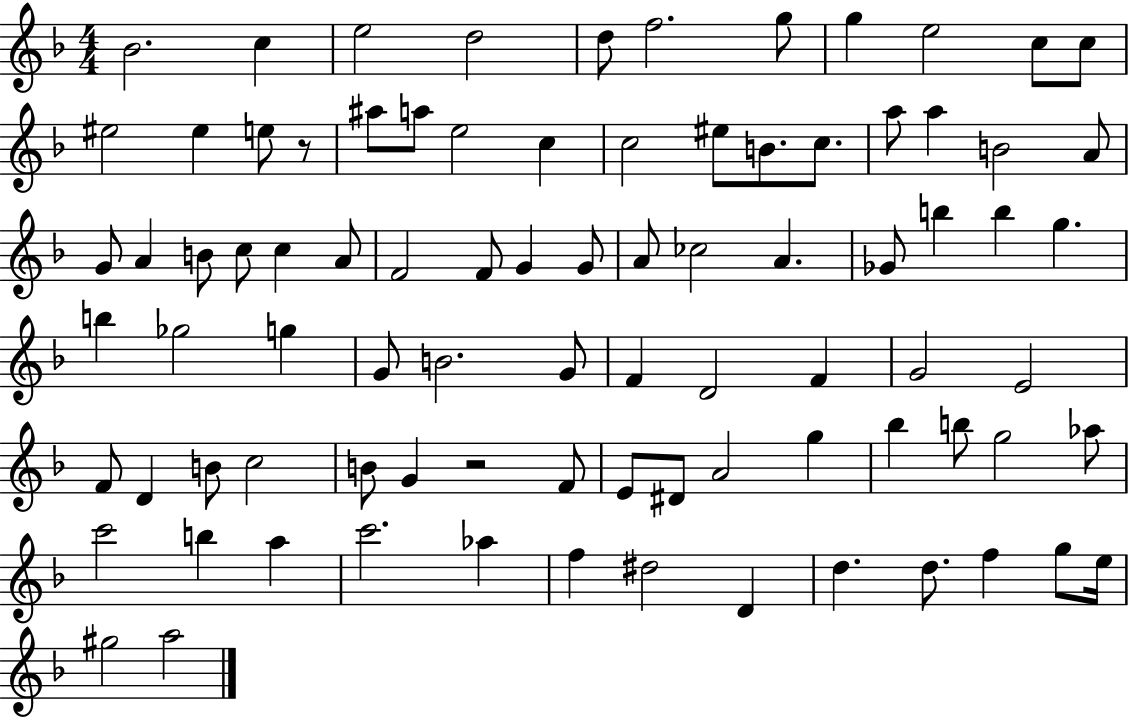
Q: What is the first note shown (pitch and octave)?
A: Bb4